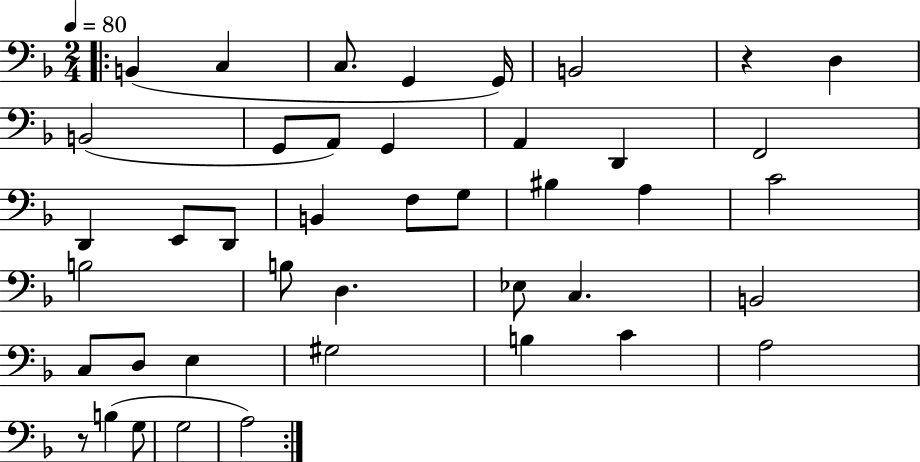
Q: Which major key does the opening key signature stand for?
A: F major